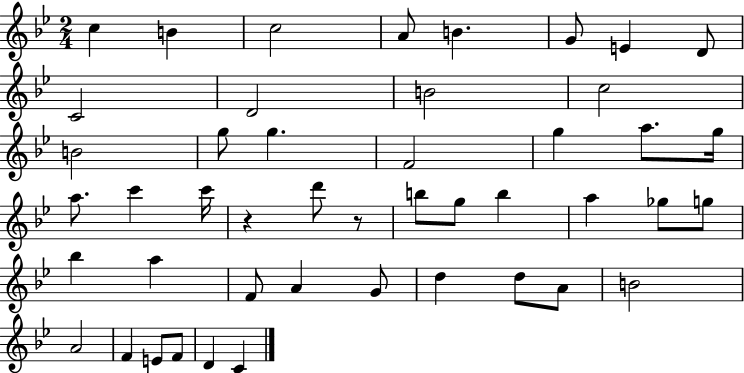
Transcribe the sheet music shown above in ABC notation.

X:1
T:
M:2/4
L:1/8
K:Bb
c2 =B2 | c4 | A =B3 | G =E2 D |
C4 | D4 | =B4 | c4 |
=B4 | g g3 | F4 | g2 a3/2 g/2 |
a3/2 c'2 c'/2 | z2 d' z | =b g =b2 | a2 _g =g |
b2 a2 | F A2 G | d2 d A | =B4 |
A4 | F2 =E F | D2 C2 |]